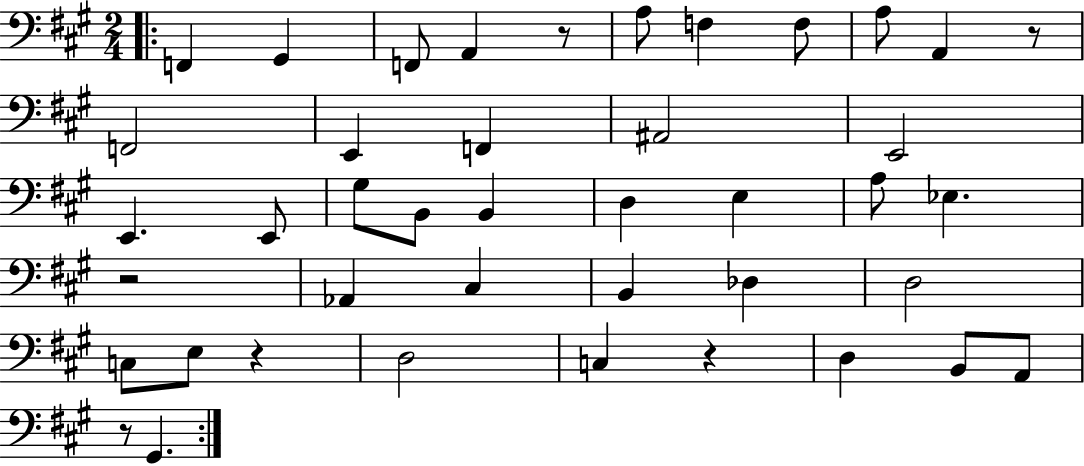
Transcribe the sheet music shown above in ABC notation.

X:1
T:
M:2/4
L:1/8
K:A clef=bass
|: =F,,2 G,,2 | =F,, A,,2 z | A, =F,2 =F, | A, A,,2 z |
=F,,4 | E,,2 =F,,2 | ^A,,4 | E,,4 |
E,,3 E,, | G, B,, B,,2 | D,2 E,2 | A, _E,3 |
z4 | _A,,2 C,2 | B,,2 _D,2 | D,4 |
=C, E, z2 | D,4 | =C,2 z2 | D,2 B,, A,, |
z G,,3 :|